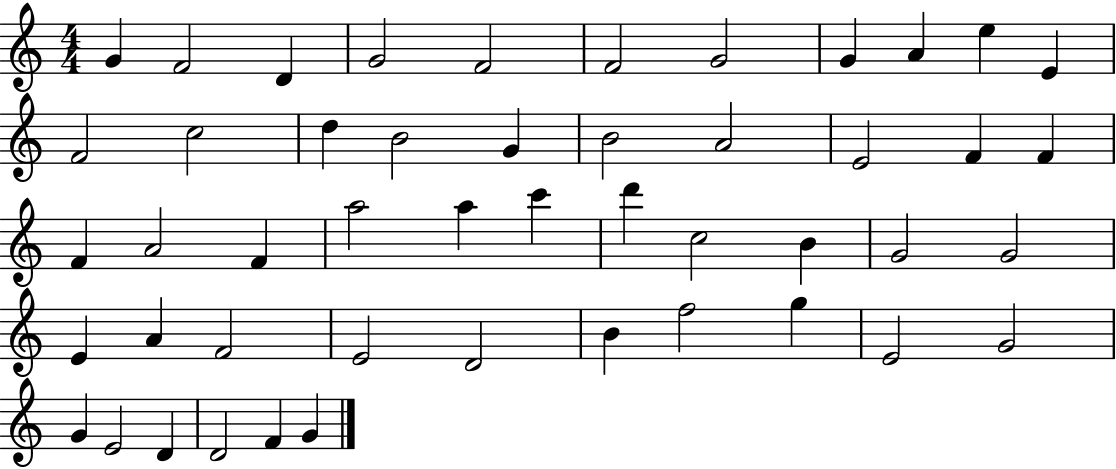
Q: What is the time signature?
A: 4/4